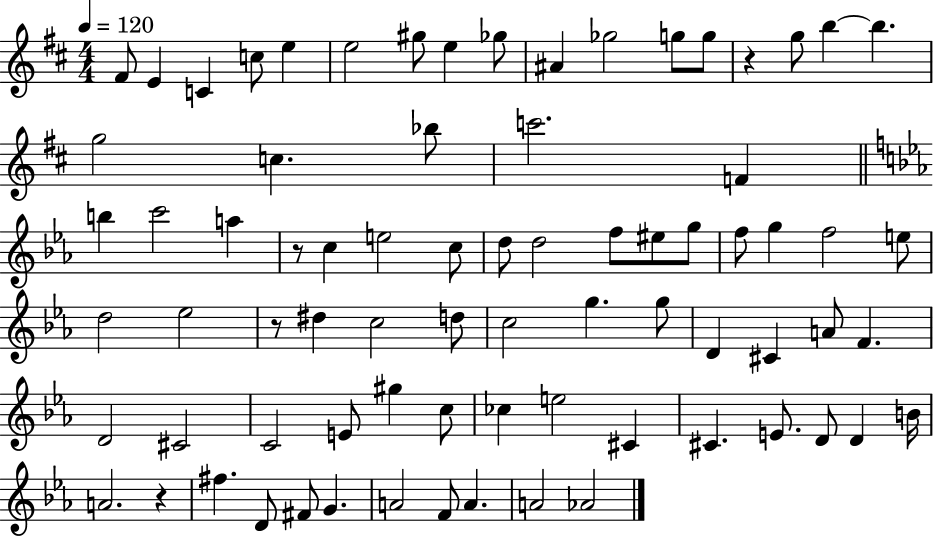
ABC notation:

X:1
T:
M:4/4
L:1/8
Q:1/4=120
K:D
F E2 =C2 =c e2 | e4 ^g e2 _g | ^A2 _g4 =g =g | z2 g b2- b3 |
g4 =c3 _b | =c'6 =F2 ||
K:Cm
=b2 c'4 =a2 | z c2 =e4 c | d d4 f ^e g | f g2 f4 =e |
d4 e4 | z ^d2 c4 =d | c4 g3 g | D2 ^C2 =A F3 |
D4 ^C4 | C4 =E ^g2 c | _c2 =e4 ^C2 | ^C3 =E3/2 D D2 =B/2 |
=A6 z2 | ^f3 D ^F G3 | =A4 F =A3 | =A4 _A4 |]